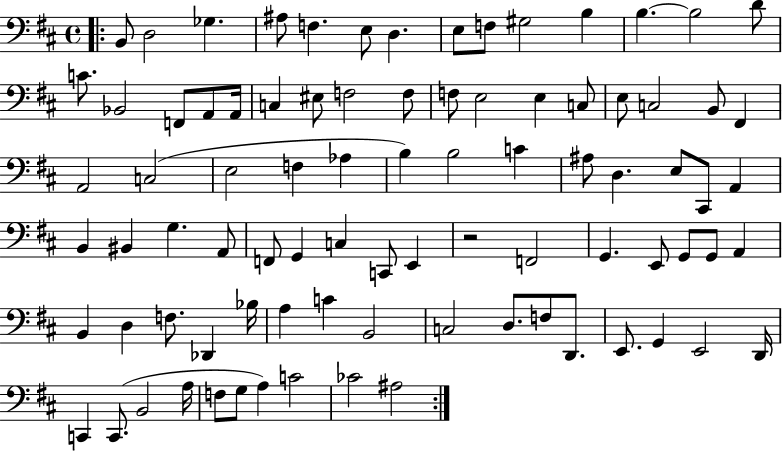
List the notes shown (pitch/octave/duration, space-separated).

B2/e D3/h Gb3/q. A#3/e F3/q. E3/e D3/q. E3/e F3/e G#3/h B3/q B3/q. B3/h D4/e C4/e. Bb2/h F2/e A2/e A2/s C3/q E#3/e F3/h F3/e F3/e E3/h E3/q C3/e E3/e C3/h B2/e F#2/q A2/h C3/h E3/h F3/q Ab3/q B3/q B3/h C4/q A#3/e D3/q. E3/e C#2/e A2/q B2/q B#2/q G3/q. A2/e F2/e G2/q C3/q C2/e E2/q R/h F2/h G2/q. E2/e G2/e G2/e A2/q B2/q D3/q F3/e. Db2/q Bb3/s A3/q C4/q B2/h C3/h D3/e. F3/e D2/e. E2/e. G2/q E2/h D2/s C2/q C2/e. B2/h A3/s F3/e G3/e A3/q C4/h Cb4/h A#3/h